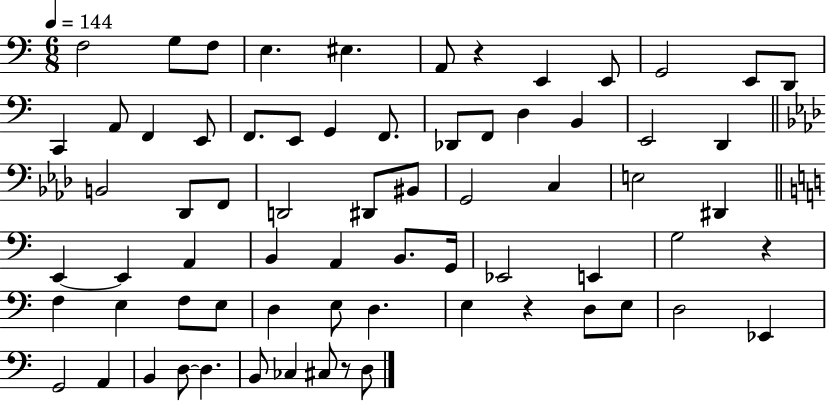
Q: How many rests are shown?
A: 4